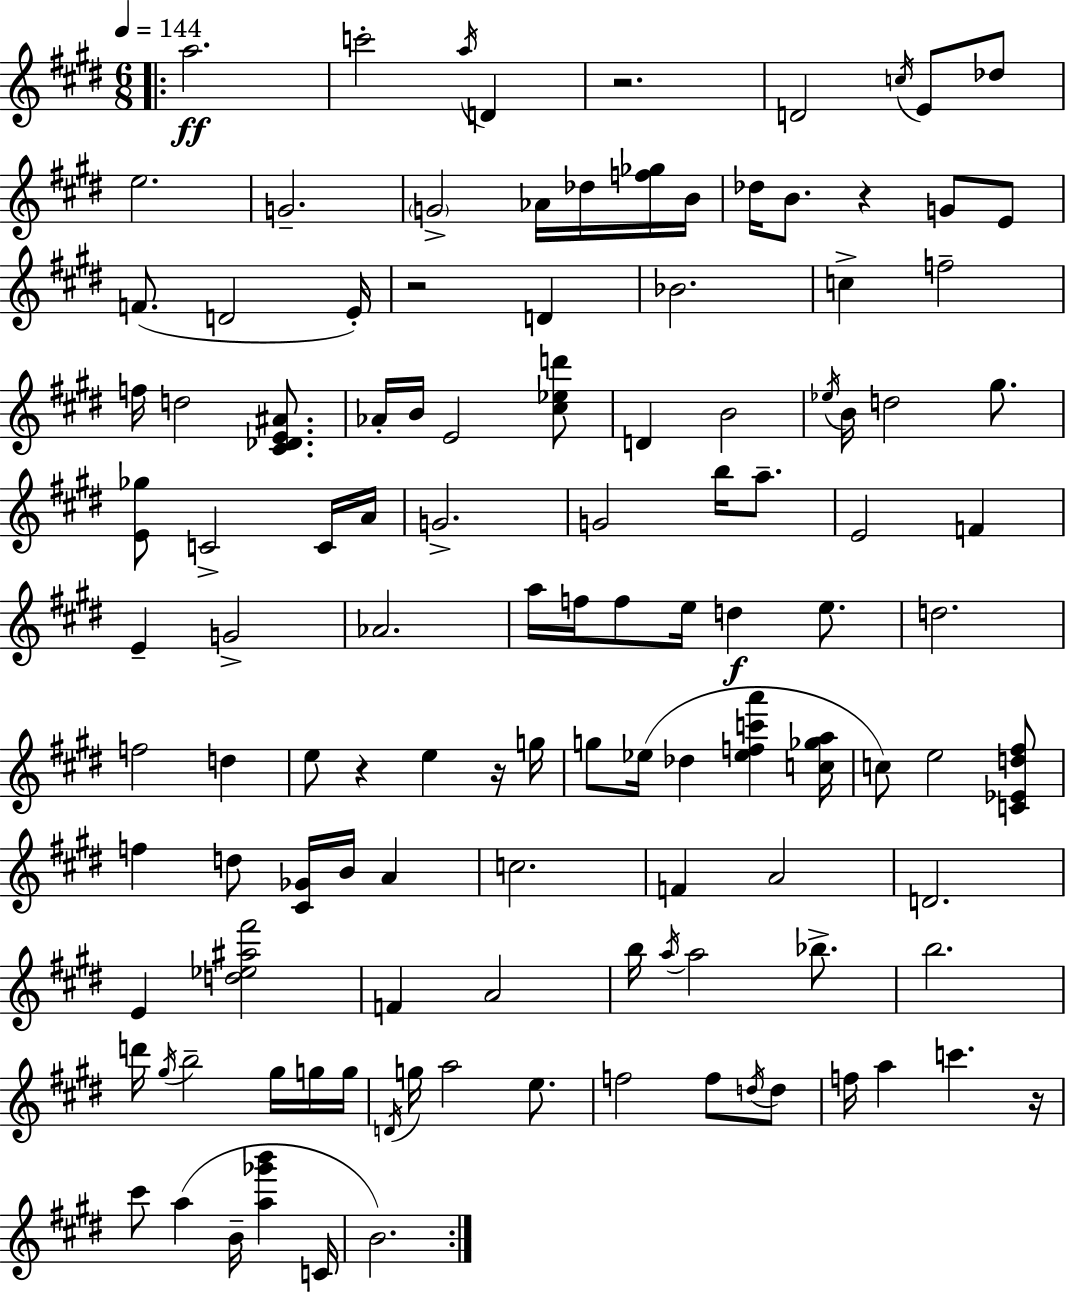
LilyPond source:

{
  \clef treble
  \numericTimeSignature
  \time 6/8
  \key e \major
  \tempo 4 = 144
  \repeat volta 2 { \bar ".|:" a''2.\ff | c'''2-. \acciaccatura { a''16 } d'4 | r2. | d'2 \acciaccatura { c''16 } e'8 des''8 | \break e''2. | g'2.-- | \parenthesize g'2-> aes'16 des''16 <f'' ges''>16 b'16 | des''16 b'8. r4 g'8 e'8 | \break f'8.( d'2 e'16-.) | r2 d'4 | bes'2. | c''4-> f''2-- | \break f''16 d''2 <cis' des' e' ais'>8. | aes'16-. b'16 e'2 <cis'' ees'' d'''>8 | d'4 b'2 | \acciaccatura { ees''16 } b'16 d''2 gis''8. | \break <e' ges''>8 c'2-> c'16 a'16 | g'2.-> | g'2 b''16 a''8.-- | e'2 f'4 | \break e'4-- g'2-> | aes'2. | a''16 f''16 f''8 e''16 d''4\f e''8. | d''2. | \break f''2 d''4 | e''8 r4 e''4 r16 g''16 | g''8 ees''16( des''4 <ees'' f'' c''' a'''>4 <c'' ges'' a''>16 | c''8) e''2 <c' ees' d'' fis''>8 | \break f''4 d''8 <cis' ges'>16 b'16 a'4 | c''2. | f'4 a'2 | d'2. | \break e'4 <d'' ees'' ais'' fis'''>2 | f'4 a'2 | b''16 \acciaccatura { a''16 } a''2 bes''8.-> | b''2. | \break d'''16 \acciaccatura { gis''16 } b''2-- gis''16 g''16 g''16 | \acciaccatura { d'16 } g''16 a''2 e''8. | f''2 f''8 \acciaccatura { d''16 } d''8 | f''16 a''4 c'''4. r16 | \break cis'''8 a''4( b'16-- <a'' ges''' b'''>4 c'16 | b'2.) | }
}